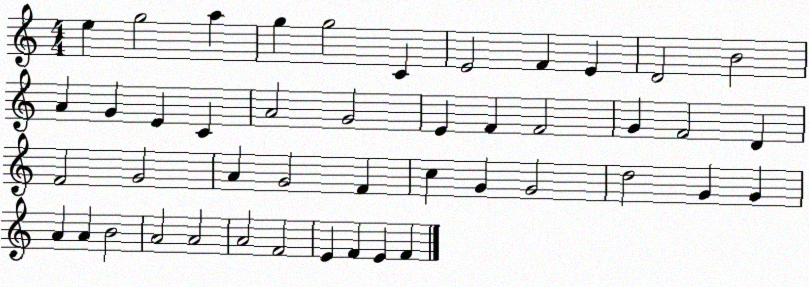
X:1
T:
M:4/4
L:1/8
K:C
e2 g4 a2 | g2 g4 C2 | E4 F2 E2 | D4 B4 |
A2 G2 E2 C2 | A4 G4 | E2 F2 F4 | G2 F4 D2 |
F4 G4 | A2 G4 F2 | c2 G2 G4 | d4 G2 G2 |
A2 A2 B4 | A4 A4 | A4 F4 | E2 F2 E2 F2 |]